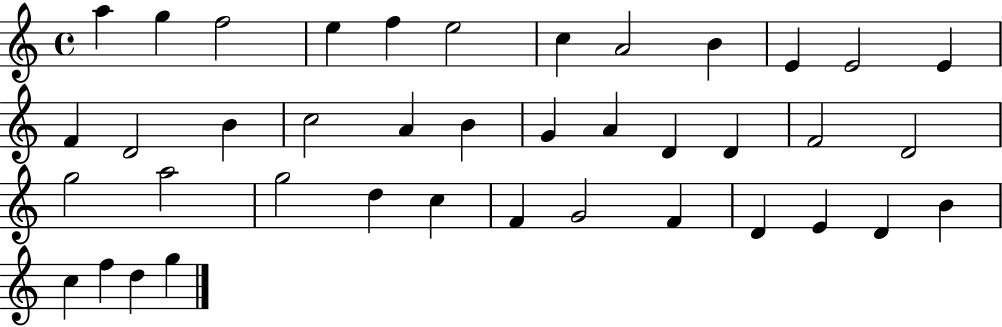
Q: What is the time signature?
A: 4/4